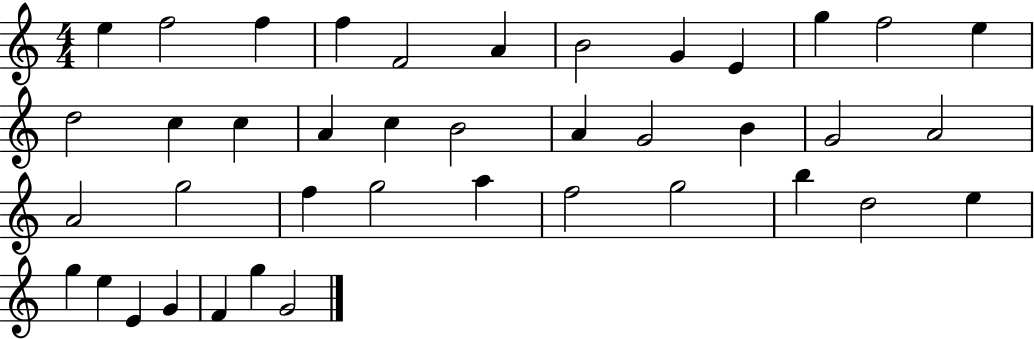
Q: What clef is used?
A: treble